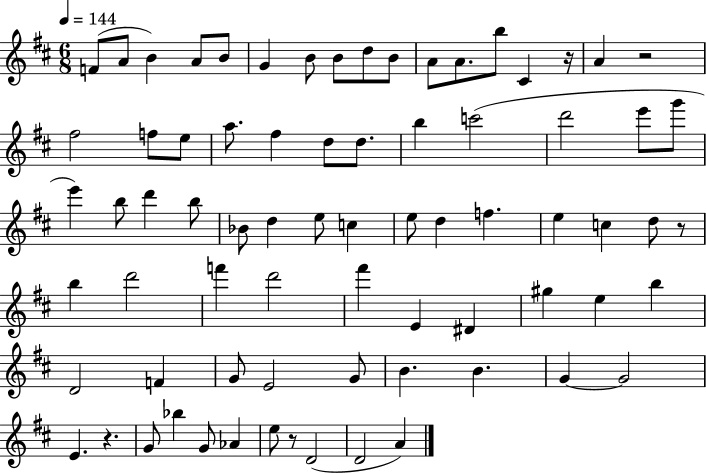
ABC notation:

X:1
T:
M:6/8
L:1/8
Q:1/4=144
K:D
(=F A B2) A B | G2 B B d B | A A3/2 b C2 z/2 | A2 z4 |
f4 =f e | a3/2 f2 d d3/2 | b2 (=c'4 | d'4 e' g' |
e'2) b d'2 b | _B d2 e =c2 | e d2 =f3 | e2 =c2 d z |
b2 d'4 | =f'2 d'4 | f'2 E2 ^D2 | ^g2 e2 b2 |
D4 =F2 | G E4 G | B3 B3 | G2- G4 |
E3 z3 | G _b2 G _A2 | e z (D4 | D4 A2) |]